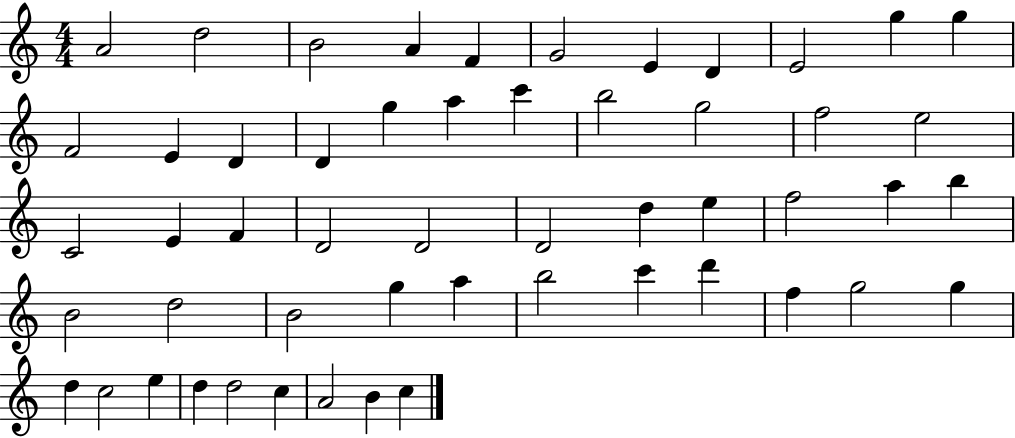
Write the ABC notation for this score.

X:1
T:
M:4/4
L:1/8
K:C
A4 d4 | B4 A2 F2 | G4 E2 D2 | E4 g2 g2 |
F4 E2 D2 | D2 g2 a2 c'2 | b4 g4 | f4 e4 |
C4 E2 F2 | D4 D4 | D4 d2 e2 | f4 a2 b2 |
B4 d4 | B4 g2 a2 | b4 c'2 d'2 | f2 g4 g2 |
d2 c4 e2 | d2 d4 c2 | A4 B2 c2 |]